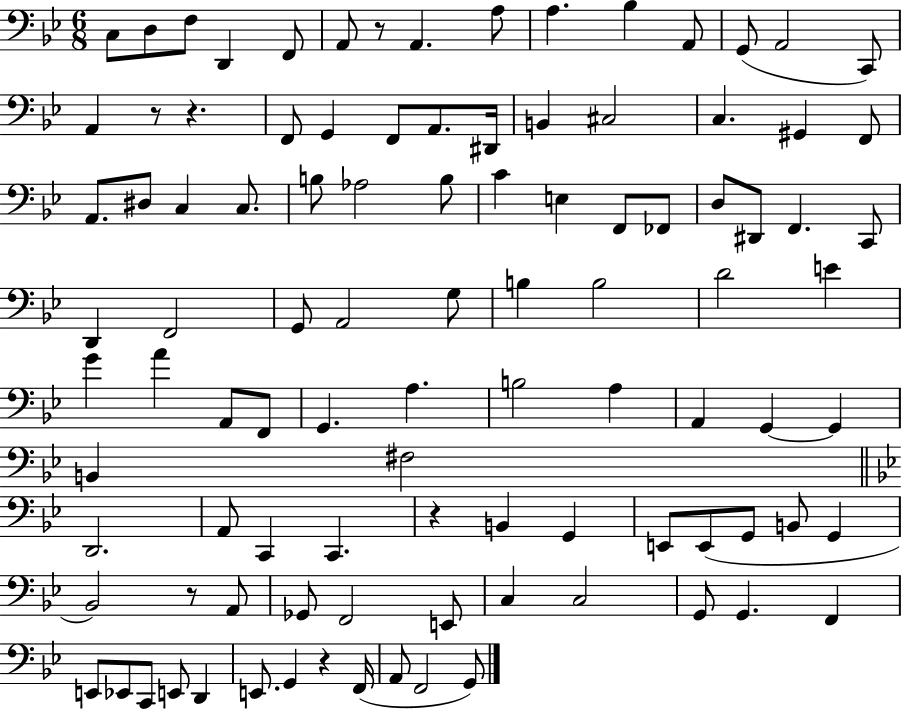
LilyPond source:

{
  \clef bass
  \numericTimeSignature
  \time 6/8
  \key bes \major
  c8 d8 f8 d,4 f,8 | a,8 r8 a,4. a8 | a4. bes4 a,8 | g,8( a,2 c,8) | \break a,4 r8 r4. | f,8 g,4 f,8 a,8. dis,16 | b,4 cis2 | c4. gis,4 f,8 | \break a,8. dis8 c4 c8. | b8 aes2 b8 | c'4 e4 f,8 fes,8 | d8 dis,8 f,4. c,8 | \break d,4 f,2 | g,8 a,2 g8 | b4 b2 | d'2 e'4 | \break g'4 a'4 a,8 f,8 | g,4. a4. | b2 a4 | a,4 g,4~ g,4 | \break b,4 fis2 | \bar "||" \break \key bes \major d,2. | a,8 c,4 c,4. | r4 b,4 g,4 | e,8 e,8( g,8 b,8 g,4 | \break bes,2) r8 a,8 | ges,8 f,2 e,8 | c4 c2 | g,8 g,4. f,4 | \break e,8 ees,8 c,8 e,8 d,4 | e,8. g,4 r4 f,16( | a,8 f,2 g,8) | \bar "|."
}